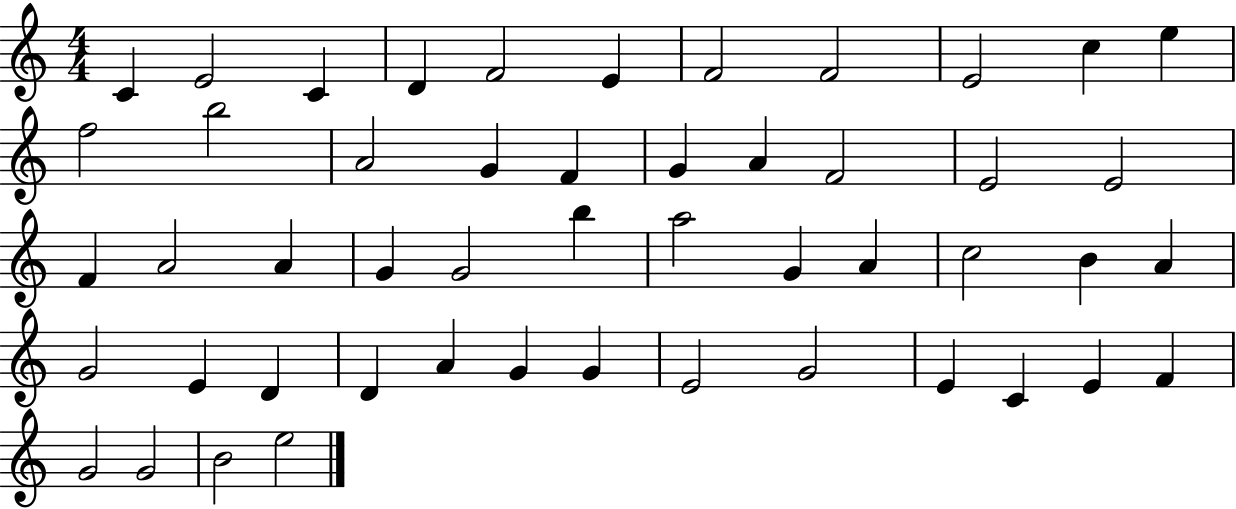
X:1
T:
M:4/4
L:1/8
K:C
C2 E4 C2 | D2 F4 E2 | F4 F4 | E4 c2 e2 |
f4 b4 | A4 G2 F2 | G2 A2 F4 | E4 E4 |
F2 A4 A2 | G2 G4 b2 | a4 G2 A2 | c4 B2 A2 |
G4 E2 D2 | D2 A2 G2 G2 | E4 G4 | E2 C2 E2 F2 |
G4 G4 | B4 e4 |]